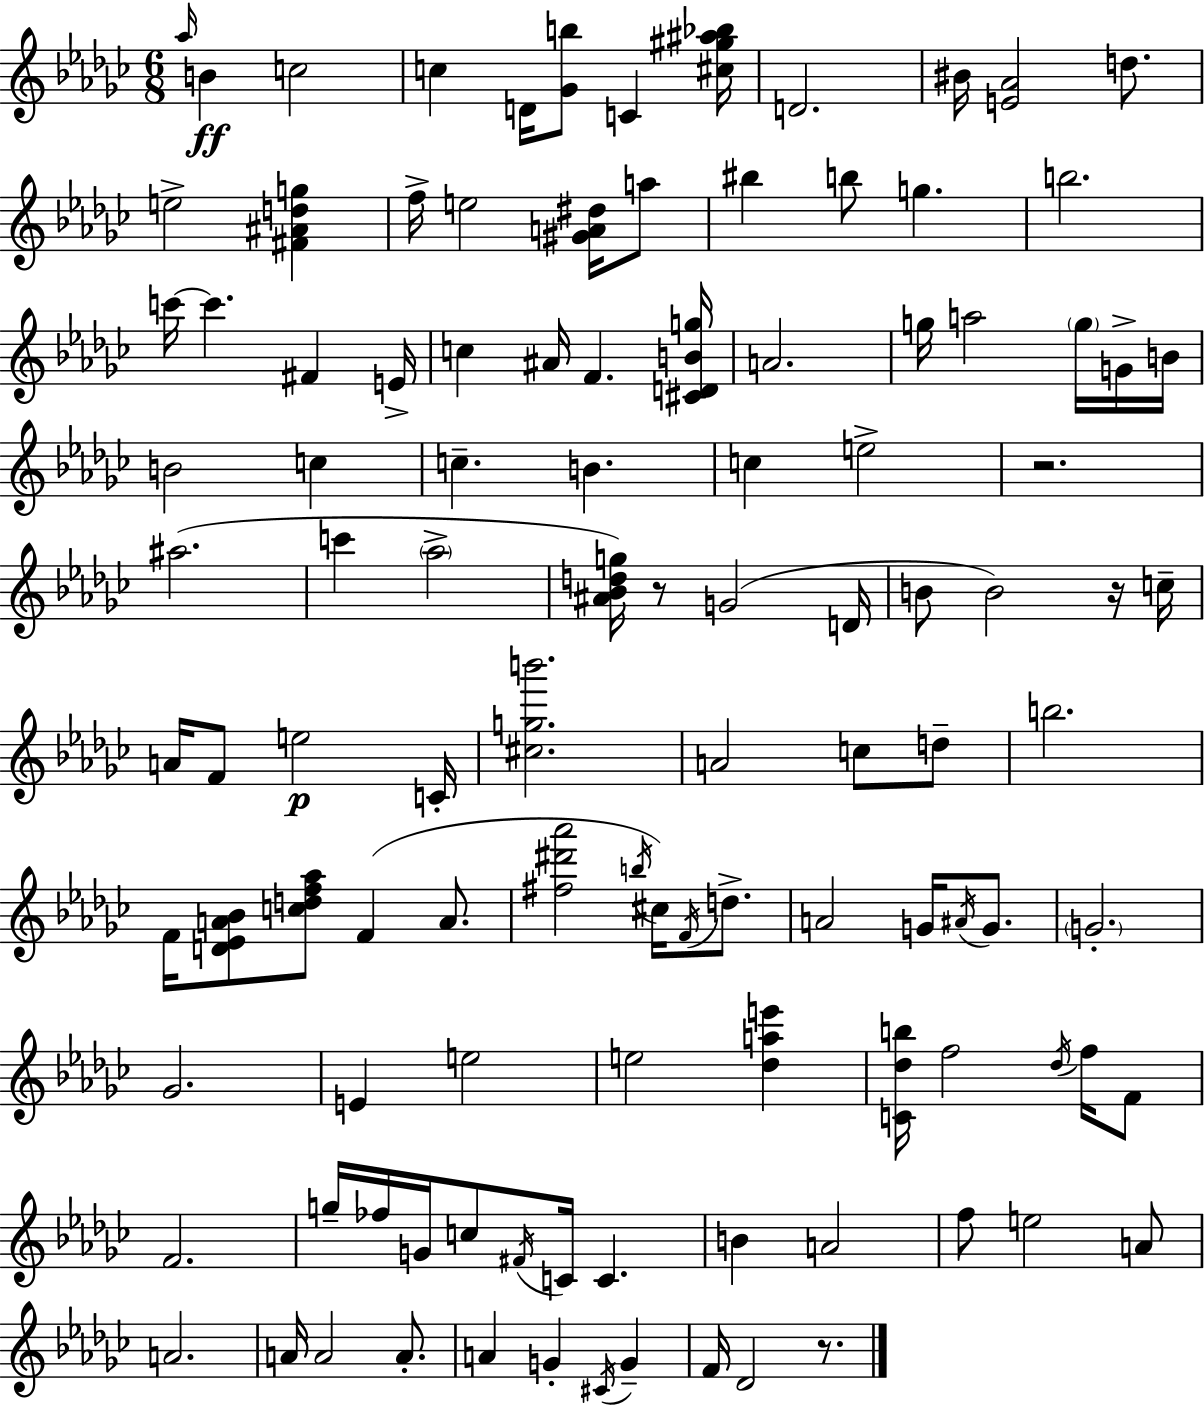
{
  \clef treble
  \numericTimeSignature
  \time 6/8
  \key ees \minor
  \grace { aes''16 }\ff b'4 c''2 | c''4 d'16 <ges' b''>8 c'4 <cis'' gis'' ais'' bes''>16 | d'2. | bis'16 <e' aes'>2 d''8. | \break e''2-> <fis' ais' d'' g''>4 | f''16-> e''2 <gis' a' dis''>16 a''8 | bis''4 b''8 g''4. | b''2. | \break c'''16~ c'''4. fis'4 e'16-> | c''4 ais'16 f'4. <cis' d' b' g''>16 | a'2. | g''16 a''2 \parenthesize g''16 g'16-> b'16 | \break b'2 c''4 | c''4.-- b'4. | c''4 e''2-> | r2. | \break ais''2.( | c'''4 \parenthesize aes''2-> | <ais' bes' d'' g''>16) r8 g'2( d'16 | b'8 b'2) r16 c''16-- | \break a'16 f'8 e''2\p c'16-. | <cis'' g'' b'''>2. | a'2 c''8 d''8-- | b''2. | \break f'16 <d' ees' a' bes'>8 <c'' d'' f'' aes''>8 f'4( a'8. | <fis'' dis''' aes'''>2 \acciaccatura { b''16 } cis''16) \acciaccatura { f'16 } d''8.-> | a'2 g'16 \acciaccatura { ais'16 } g'8. | \parenthesize g'2.-. | \break ges'2. | e'4 e''2 | e''2 <des'' a'' e'''>4 | <c' des'' b''>16 f''2 \acciaccatura { des''16 } f''16 f'8 | \break f'2. | g''16-- fes''16 g'16 c''8 \acciaccatura { fis'16 } c'16 c'4. | b'4 a'2 | f''8 e''2 a'8 | \break a'2. | a'16 a'2 a'8.-. | a'4 g'4-. \acciaccatura { cis'16 } g'4-- | f'16 des'2 r8. | \break \bar "|."
}